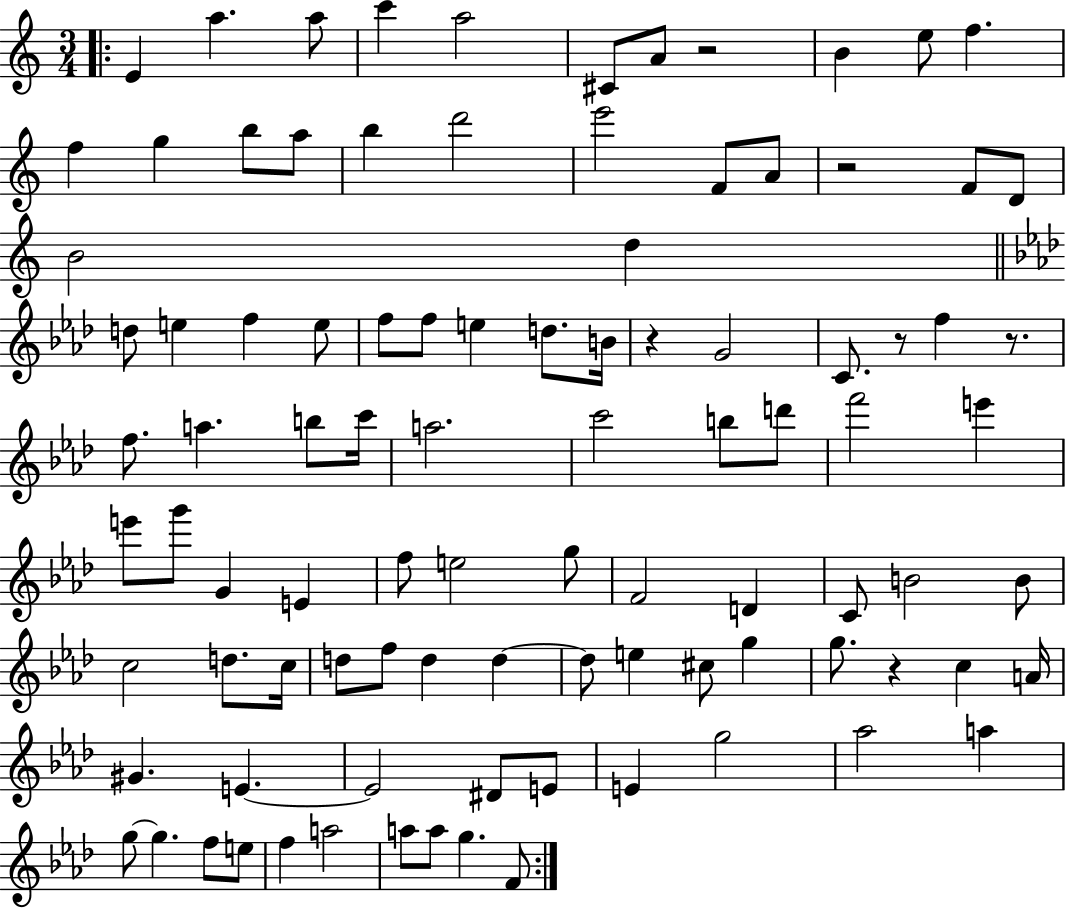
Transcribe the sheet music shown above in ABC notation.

X:1
T:
M:3/4
L:1/8
K:C
|: E2 a3 a | c'2 a4 | ^C A z4 | B2 e f3 |
f2 g2 b a | b2 d'4 | e'4 F A | z4 F D |
B4 d2 ||
K:Ab
=d =e2 f2 =e | f f =e2 =d3/2 =B/2 | z2 G4 | C3/2 z f2 z3/2 |
f3/2 =a3 =b c'/2 | =a6 | c'4 =b =d' | f'4 =e'2 |
=e' g' G2 =E2 | f =e4 g | F4 =D2 | C =B4 =B |
c4 =d3/2 c/2 | =d f =d2 =d2- | =d =e2 ^c g2 | g3/2 z2 c2 =A/2 |
^G3 =E3- | =E4 ^D =E | =E2 g4 | a4 =a2 |
g- g3 f =e | f2 =a4 | =a =a g3 F :|